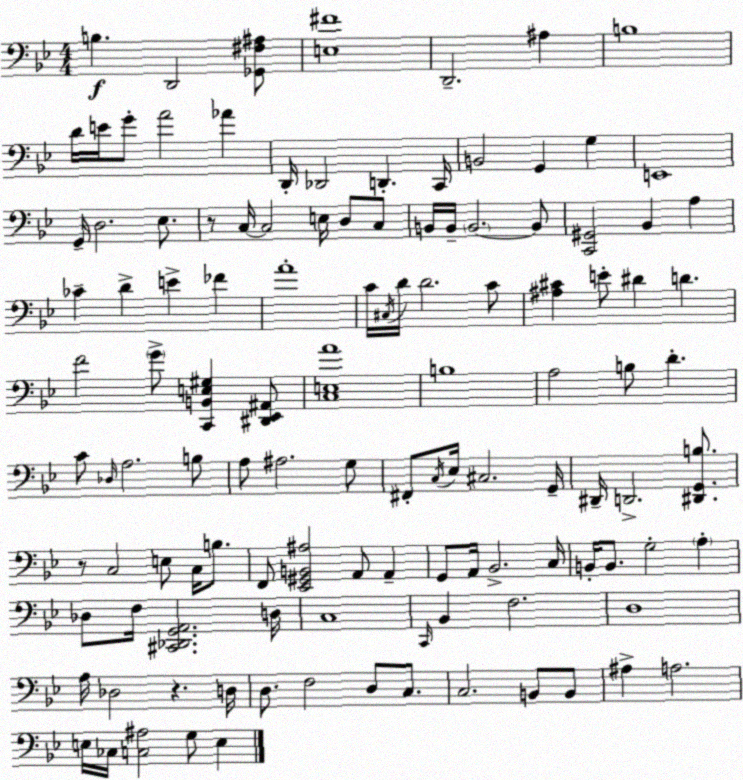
X:1
T:
M:4/4
L:1/8
K:Gm clef=bass
!f!=B,3 D,,4 [_G,,^F,^A,] | [=E,^F]8 | !tenuto!D,,6 ^A,2 | =B,8 |
D/2 =E/2 .G A4 _A2 | .D,,/2 _D,,4 .=D,,3 C,,/2 | =B,,4 G,,2 G,2 | =E,,8 |
!tenuto!G,,/2 D,6 E,3/2 | z C,/2- C,4 =E,/2 D, C, | =B,,/2 !tenuto!=B,,/2 =B,,6- =B,, | [C,,^G,,]4 B,,2 A,2 |
!tenuto!_C2 !accent!D2 !accent!=E2 _F2 | .A8 | C/2 {/^C,/2} D/2 D6 =C | [^A,^C]2 .=E ^D2 =D3 |
F4 !accent!G [C,,=B,,=E,^G,]2 [^D,,_E,,^A,,] | [C,=E,A]8 | =B,8 | A,4 =B, .D3 |
C {_D,/2} A,6 =B, | A, ^A,6 G, | .^F,, {/C,/2} E,/2 ^C,6 !tenuto!G,,/2 | !tenuto!^D,,/2 !accent!=D,,6 [^D,,G,,=B,]3/2 |
z C,4 =E, C,/2 =B,3/2 | F,, [E,,^G,,=B,,^A,]4 =A,, !tenuto!=A,,2 | G,, A,,/2 !accent!B,,6 C,/2 | .=B,,/2 =B,,3/2 .G,4 .A,2 |
_D, F,/2 [^C,,_D,,G,,A,,]6 =D,/2 | C,8 | {C,,/2} B,,2 F,6 | D,8 |
A,/2 _D,4 z3 =D,/2 | D,3/2 F,4 D, C,3/2 | C,6 =B,, =B,, | !accent!^A,2 =A,6 |
=E,/2 _C,/2 [=C,^A,]4 G, =E,2 |]